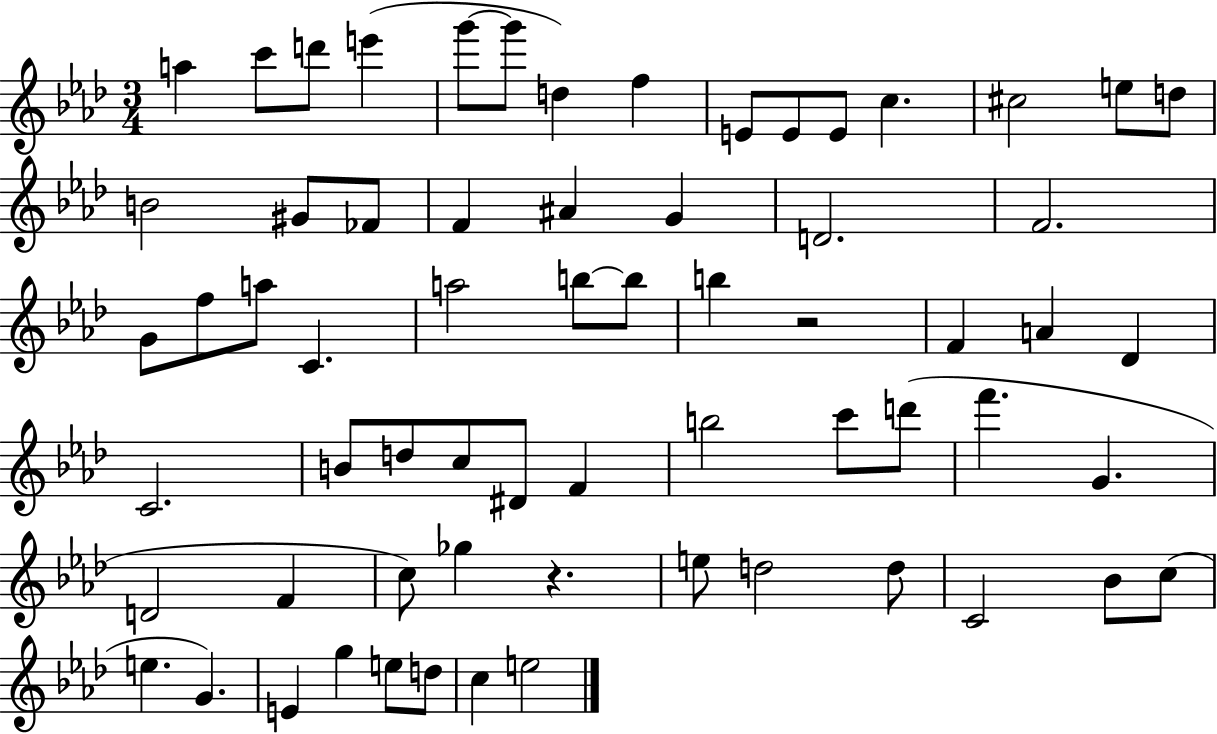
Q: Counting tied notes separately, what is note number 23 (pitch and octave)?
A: F4